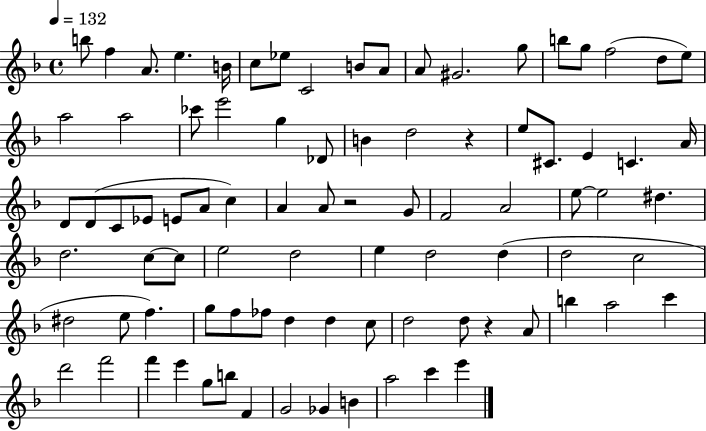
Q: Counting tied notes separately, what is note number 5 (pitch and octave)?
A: B4